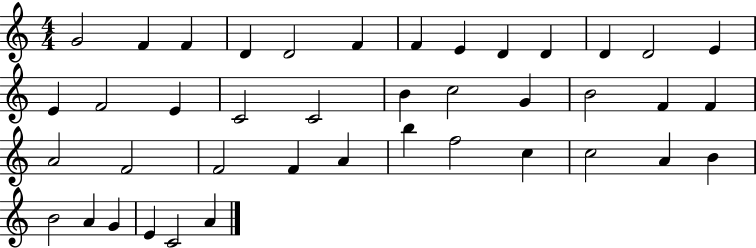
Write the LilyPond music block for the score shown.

{
  \clef treble
  \numericTimeSignature
  \time 4/4
  \key c \major
  g'2 f'4 f'4 | d'4 d'2 f'4 | f'4 e'4 d'4 d'4 | d'4 d'2 e'4 | \break e'4 f'2 e'4 | c'2 c'2 | b'4 c''2 g'4 | b'2 f'4 f'4 | \break a'2 f'2 | f'2 f'4 a'4 | b''4 f''2 c''4 | c''2 a'4 b'4 | \break b'2 a'4 g'4 | e'4 c'2 a'4 | \bar "|."
}